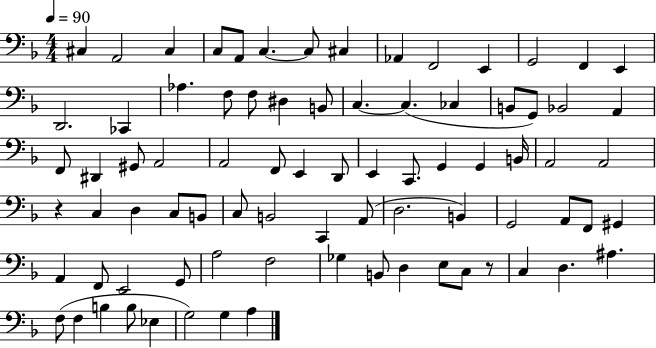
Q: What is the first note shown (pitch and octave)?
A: C#3